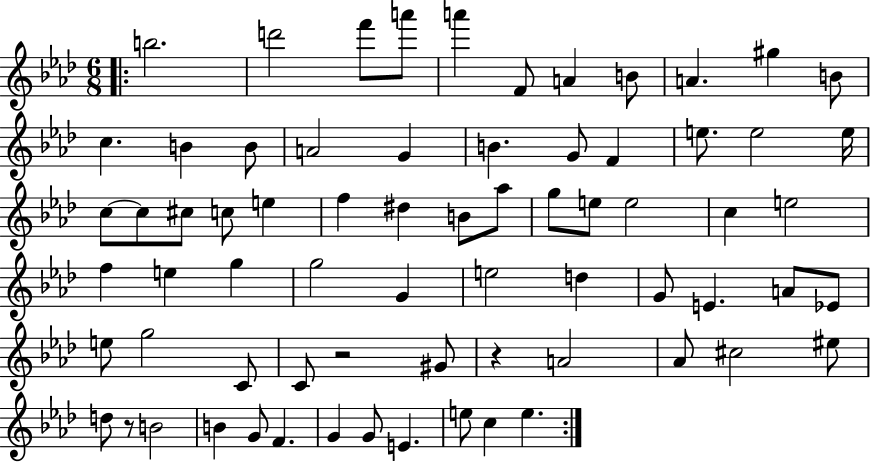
X:1
T:
M:6/8
L:1/8
K:Ab
|: =b6 | =d'4 f' =a' | =a'2 F =A2 =B | =A3 ^g2 =B |
c3 =B2 =B | =A4 G2 | =B3 G F2 | =e3/2 =e4 =e/2 |
c- c ^c =c =e2 | f2 ^d2 =B a | g =e =e4 | c2 =e4 |
f2 =e2 g2 | g4 G2 | =e4 =d2 | G =E3 =A _E |
=e g4 C | C z4 ^G | z2 =A4 | A ^c4 ^e |
=d z =B4 | =B2 G F3 | G2 G =E3 | =e c2 =e3 :|